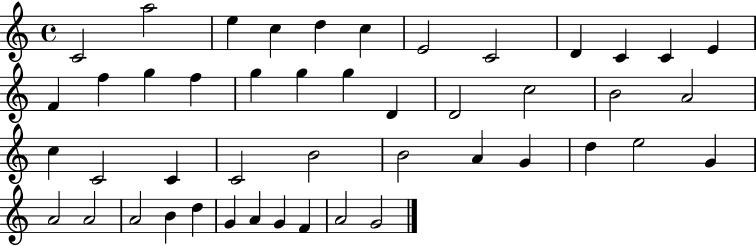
X:1
T:
M:C
L:1/8
K:C
C4 a4 | e2 c2 d2 c2 | E4 C4 | D2 C2 C2 E2 |
F2 f2 g2 f2 | g2 g2 g2 D2 | D4 c4 | B4 A4 |
c2 C4 C2 | C4 B4 | B4 A2 G2 | d2 e4 G2 |
A4 A4 | A4 B2 d2 | G2 A2 G2 F2 | A4 G4 |]